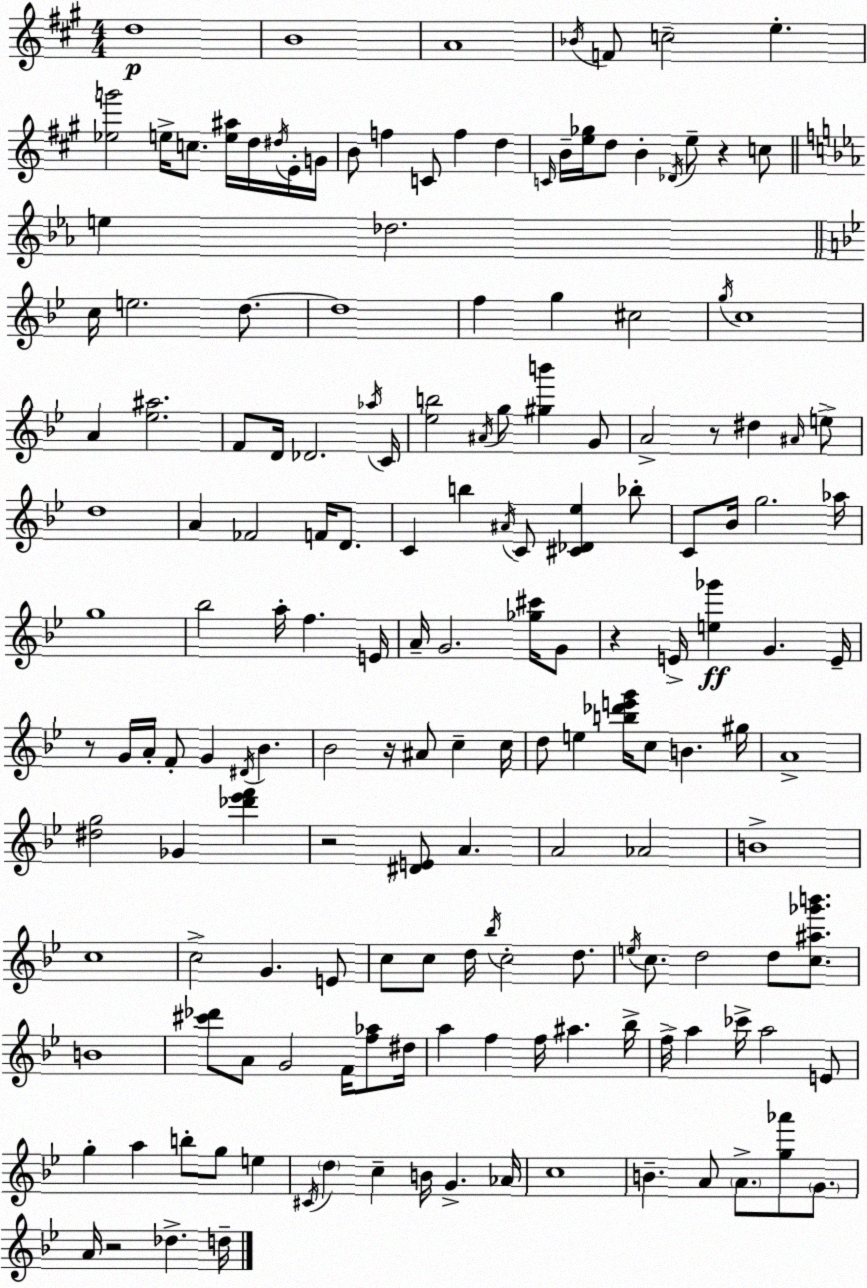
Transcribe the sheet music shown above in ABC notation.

X:1
T:
M:4/4
L:1/8
K:A
!p!d8 | B8 | A8 | {/_B/2} =F !tenuto!=c4 .e3 |
[_e=g']4 !accent!=e/2 =c3/2 [=e^a]/2 d/2 {/^d/2} .=E/2 =G/2 | B =f2 =C =f2 d2 | {=C/2} !tenuto!B/2 [e_g]/2 d .B2 {/_D/2} !tenuto!e z2 =c ||
K:Cm
=e2 _d6 ||
K:Bb
c/2 =e6 d3/2- | d8 | f2 g2 ^c4 | {/g/2} c8 |
A2 [e^a]6 | F D/2 _D6 {/_a/2} C/2 | [e=b]4 {/^A/2} g [^g=b']2 =G | !accent!A4 z ^d2 {^A/2} !accent!=e |
d8 | A2 _F4 =F/2 D3/2 | C2 =b2 {/^A/2} C [^C_De]2 ._b | C B/2 g6 _a/2 |
g8 | b4 .a/2 f3 =E/2 | !tenuto!A/2 G6 [_g^c']/2 =G | z2 !accent!=E/2 !ff![=e_g']2 =G3 !tenuto!=E/2 |
z G/2 .A/2 .F G2 {/^D/2} B3 | B4 z/2 ^A !tenuto!c2 c/2 | d =e2 [=b_d'=e'g']/2 c =B3 ^g/2 | !accent!A8 |
[^dg]4 _G2 [_d'e'f']2 | z4 [^D=E] A3 | A4 _A4 | !accent!=B8 |
c8 | !accent!c4 G3 =E | c c d/2 {/b/2} .c4 d3/2 | {/=e/2} c3/2 d4 d [c^a_g'=b']3/2 |
=B8 | [^c'_d'] A G4 F/2 [f_a] ^d/2 | a2 f2 f/2 ^a3 !accent!b/2 | !accent!f/2 a2 !accent!_c'/2 a4 =E |
.g2 a2 .=b g =e2 | {/^C/2} d2 !tenuto!=c2 =B/2 !accent!G3 _A/2 | c8 | !tenuto!=B3 A !accent!A3/2 [g_a'] G3/2 |
A/2 z4 !accent!_d3 !tenuto!=d/2 |]